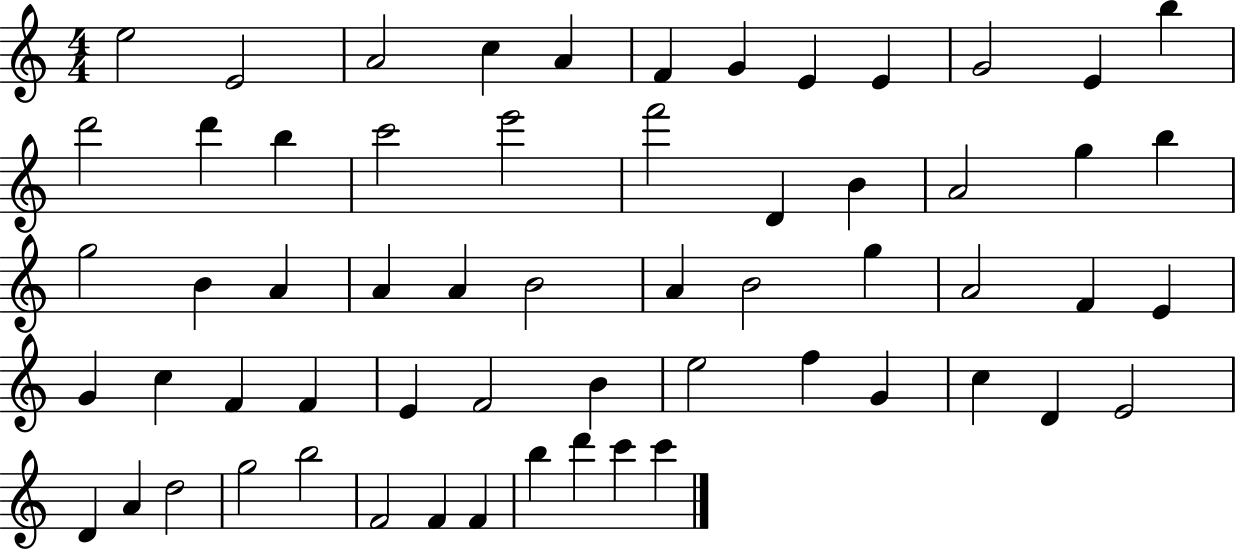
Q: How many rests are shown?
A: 0